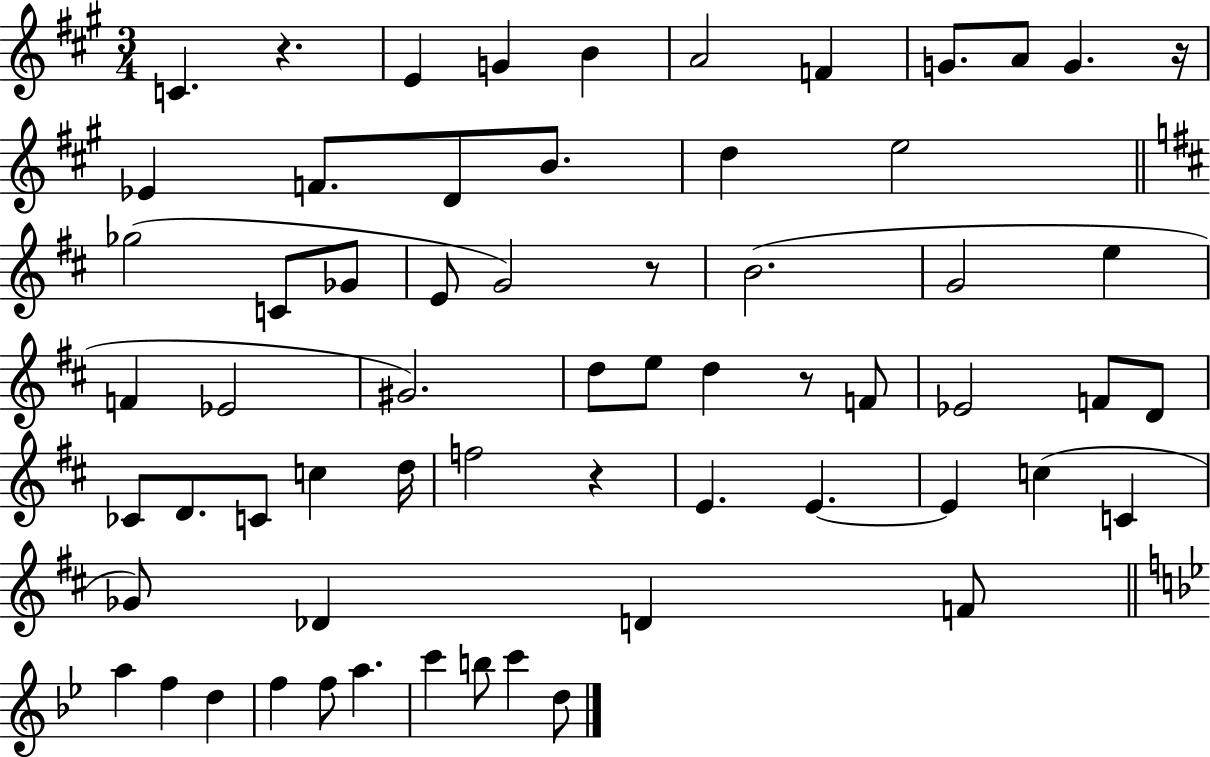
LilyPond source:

{
  \clef treble
  \numericTimeSignature
  \time 3/4
  \key a \major
  c'4. r4. | e'4 g'4 b'4 | a'2 f'4 | g'8. a'8 g'4. r16 | \break ees'4 f'8. d'8 b'8. | d''4 e''2 | \bar "||" \break \key d \major ges''2( c'8 ges'8 | e'8 g'2) r8 | b'2.( | g'2 e''4 | \break f'4 ees'2 | gis'2.) | d''8 e''8 d''4 r8 f'8 | ees'2 f'8 d'8 | \break ces'8 d'8. c'8 c''4 d''16 | f''2 r4 | e'4. e'4.~ | e'4 c''4( c'4 | \break ges'8) des'4 d'4 f'8 | \bar "||" \break \key g \minor a''4 f''4 d''4 | f''4 f''8 a''4. | c'''4 b''8 c'''4 d''8 | \bar "|."
}